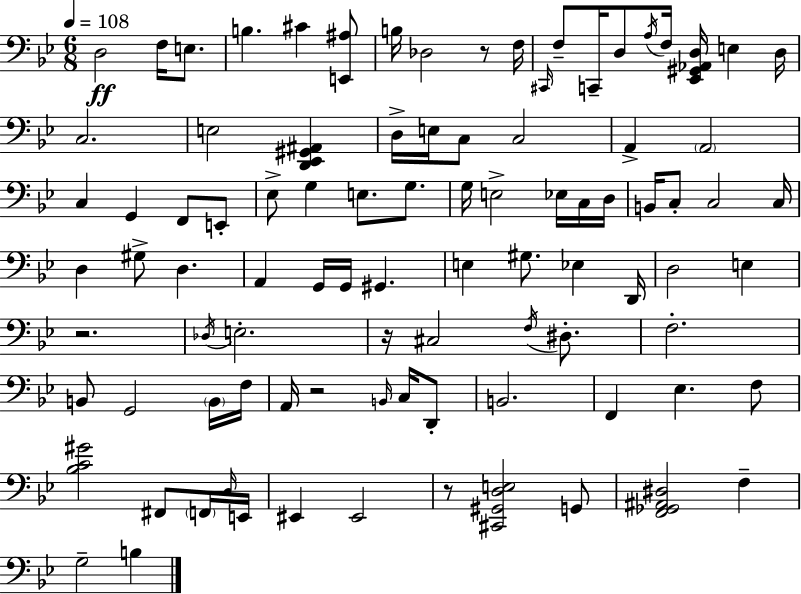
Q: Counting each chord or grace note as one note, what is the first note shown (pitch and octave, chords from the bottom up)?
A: D3